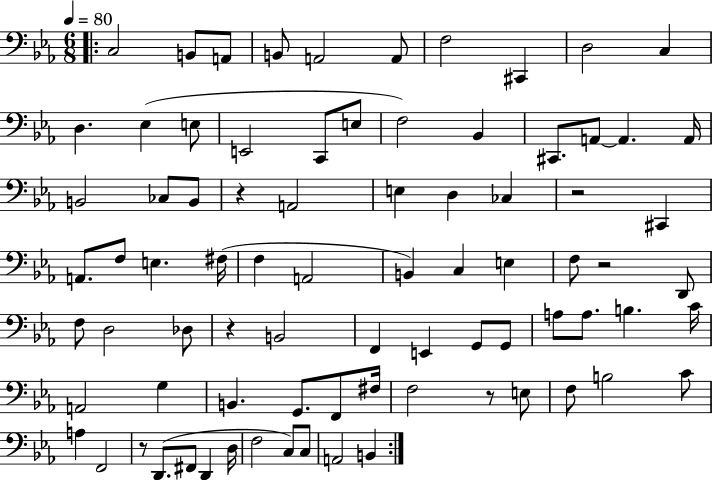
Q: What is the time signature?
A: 6/8